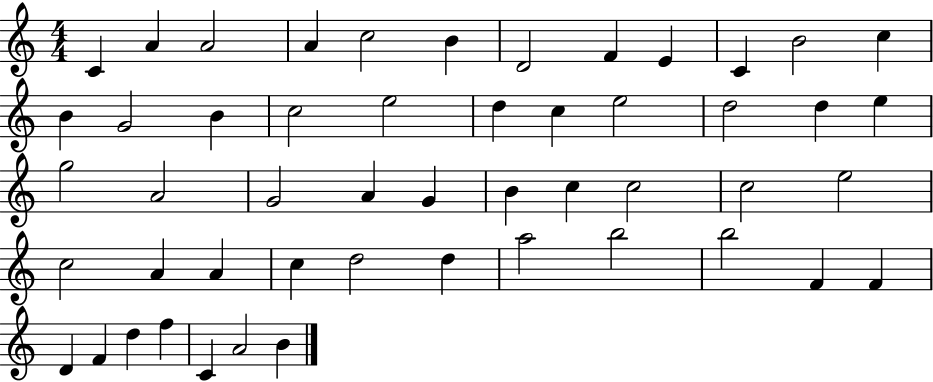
{
  \clef treble
  \numericTimeSignature
  \time 4/4
  \key c \major
  c'4 a'4 a'2 | a'4 c''2 b'4 | d'2 f'4 e'4 | c'4 b'2 c''4 | \break b'4 g'2 b'4 | c''2 e''2 | d''4 c''4 e''2 | d''2 d''4 e''4 | \break g''2 a'2 | g'2 a'4 g'4 | b'4 c''4 c''2 | c''2 e''2 | \break c''2 a'4 a'4 | c''4 d''2 d''4 | a''2 b''2 | b''2 f'4 f'4 | \break d'4 f'4 d''4 f''4 | c'4 a'2 b'4 | \bar "|."
}